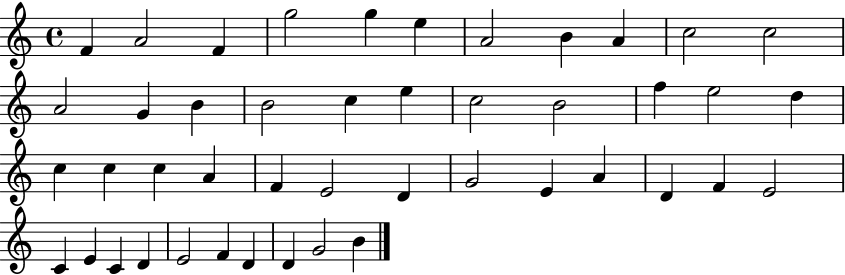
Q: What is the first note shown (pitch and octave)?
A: F4